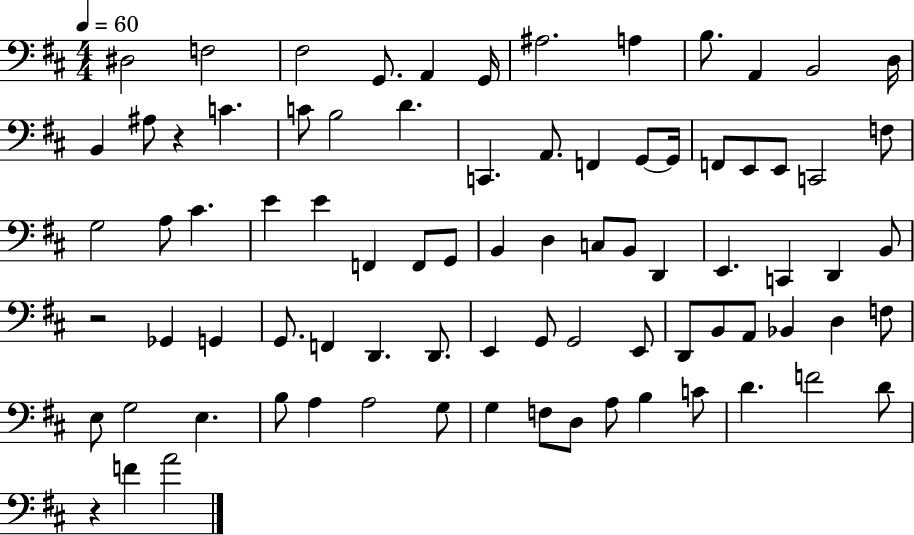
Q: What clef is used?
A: bass